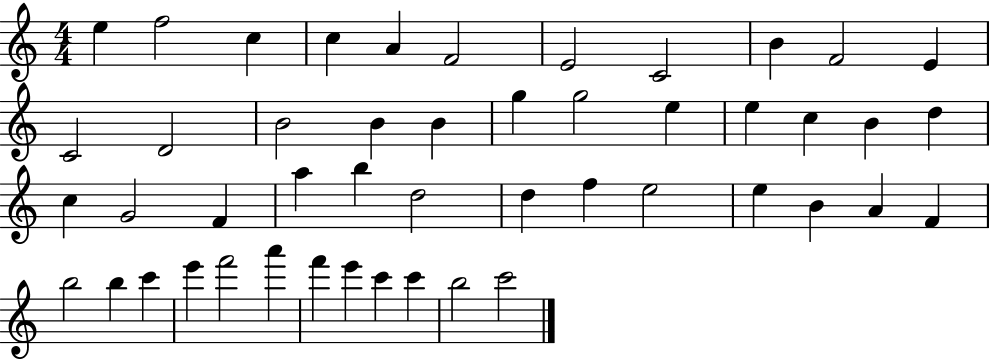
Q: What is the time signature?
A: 4/4